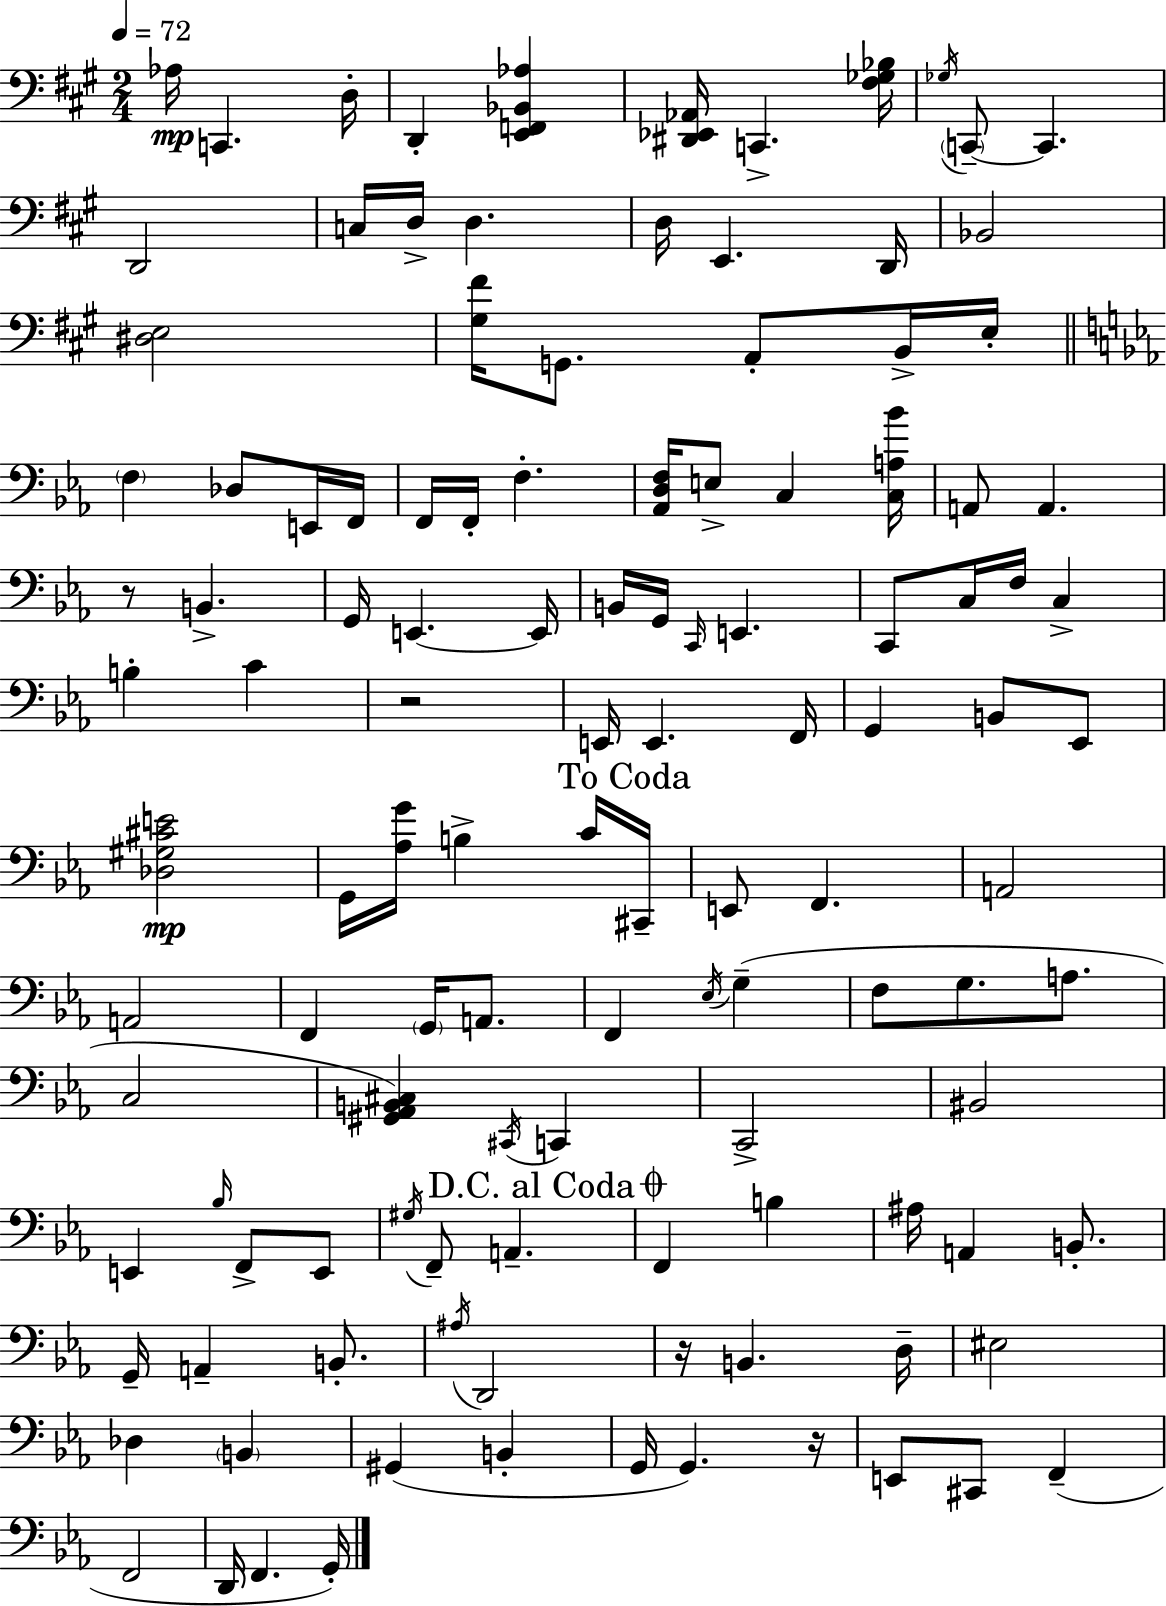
{
  \clef bass
  \numericTimeSignature
  \time 2/4
  \key a \major
  \tempo 4 = 72
  aes16\mp c,4. d16-. | d,4-. <e, f, bes, aes>4 | <dis, ees, aes,>16 c,4.-> <fis ges bes>16 | \acciaccatura { ges16 } \parenthesize c,8--~ c,4. | \break d,2 | c16 d16-> d4. | d16 e,4. d,16 | bes,2 | \break <dis e>2 | <gis fis'>16 g,8. a,8-. b,16-> e16-. | \bar "||" \break \key ees \major \parenthesize f4 des8 e,16 f,16 | f,16 f,16-. f4.-. | <aes, d f>16 e8-> c4 <c a bes'>16 | a,8 a,4. | \break r8 b,4.-> | g,16 e,4.~ e,16 | b,16 g,16 \grace { c,16 } e,4. | c,8 c16 f16 c4-> | \break b4-. c'4 | r2 | e,16 e,4. f,16 | g,4 b,8 ees,8 | \break <des gis cis' e'>2\mp | g,16 <aes g'>16 b4-> c'16 cis,16-- | \once \override Score.RehearsalMark.break-visibility = #begin-of-line-invisible \once \override Score.RehearsalMark.self-alignment-X = #RIGHT \mark "To Coda" e,8 f,4. | a,2 | \break a,2 | f,4 \parenthesize g,16 a,8. | f,4 \acciaccatura { ees16 } g4--( | f8 g8. a8. | \break c2 | <gis, aes, b, cis>4) \acciaccatura { cis,16 } c,4 | c,2-> | bis,2 | \break e,4 \grace { bes16 } f,8-> e,8 | \acciaccatura { gis16 } f,8-- a,4.-- | \once \override Score.RehearsalMark.break-visibility = #begin-of-line-invisible \once \override Score.RehearsalMark.self-alignment-X = #RIGHT \mark "D.C. al Coda" <>^\markup { \musicglyph "scripts.coda" } f,4 b4 | ais16 a,4 b,8.-. | \break g,16-- a,4-- b,8.-. | \acciaccatura { ais16 } d,2 | r16 b,4. d16-- | eis2 | \break des4 \parenthesize b,4 | gis,4( b,4-. | g,16 g,4.) r16 | e,8 cis,8 f,4--( | \break f,2 | d,16 f,4. g,16-.) | \bar "|."
}